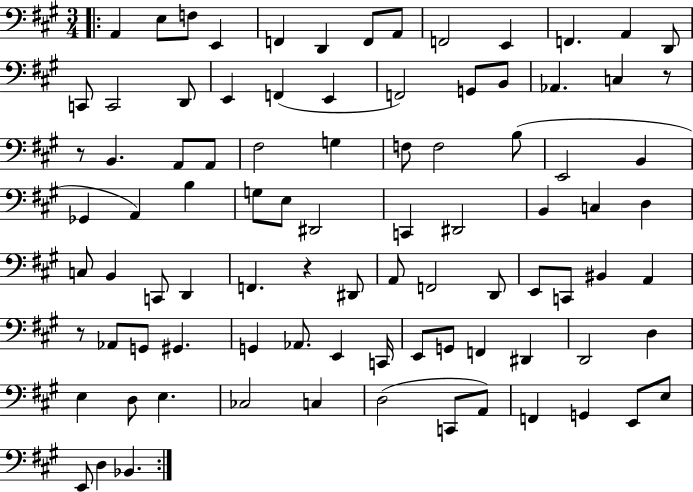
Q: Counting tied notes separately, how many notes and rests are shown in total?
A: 90